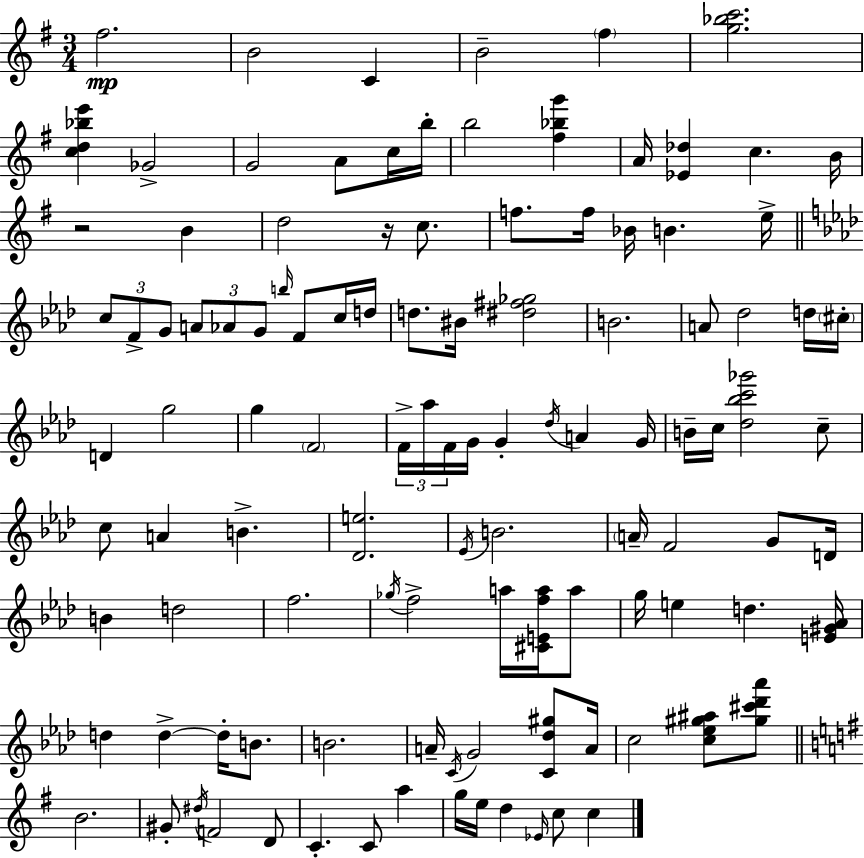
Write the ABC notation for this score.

X:1
T:
M:3/4
L:1/8
K:Em
!mp!f6 | B4 C2 | !tenuto!B4 f2 | [g_bc']6 |
[cd_be']2 !accent!_G4 | G4 A c/2 .b/2 | b4 [f_bg']2 | A/2 [_E_d]2 c3 B/2 |
z4 B2 | d4 z/2 c3/2 | =f3/2 =f/2 _B/2 =B3 !accent!e/2 ||
K:Ab
(3c !accent!F G (3=A _A G {=b/2} F c/2 =d/2 | =d3/2 ^B/2 [^d^f_g]4 | =B6 | =A d4 =d/2 .^c/2 |
=D2 g4 | g2 F4 | (3!accent!F/2 a/2 F/2 G/2 .G2 {/d/2} =A2 G/2 | !tenuto!=B/2 c/2 [d_bc'_g']4 !tenuto!c |
c =A2 !accent!=B3 | [D=e]6 | {/E/2} =B6 | !tenuto!=A/2 F4 G =D/2 |
=B2 =d4 | f6 | {/_g/2} !accent!f4 =a/2 [^C=Ef=a]/2 =a | g/2 =e2 =d3 [=E^GA]/2 |
=d2 !accent!=d2- .=d/2 =B3/2 | =B6 | !tenuto!=A/2 {/C/2} G4 [Cd^g] =A/2 | c4 [ce^g^a] [^g^c'd'_a'] ||
K:G
B6 | .^G {/^d/2} =F4 =D | .C3 C a2 | g/2 e/2 d2 {_E/2} c c2 |]